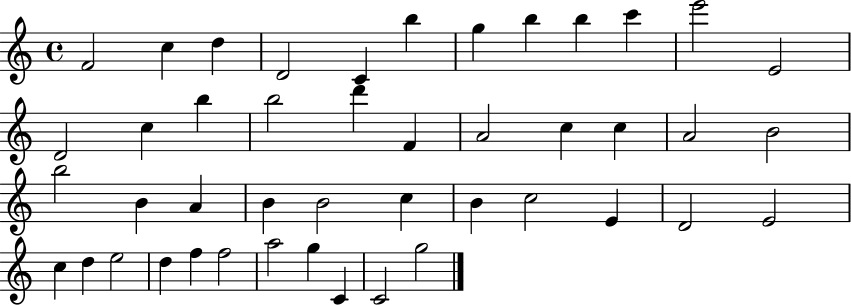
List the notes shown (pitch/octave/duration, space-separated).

F4/h C5/q D5/q D4/h C4/q B5/q G5/q B5/q B5/q C6/q E6/h E4/h D4/h C5/q B5/q B5/h D6/q F4/q A4/h C5/q C5/q A4/h B4/h B5/h B4/q A4/q B4/q B4/h C5/q B4/q C5/h E4/q D4/h E4/h C5/q D5/q E5/h D5/q F5/q F5/h A5/h G5/q C4/q C4/h G5/h